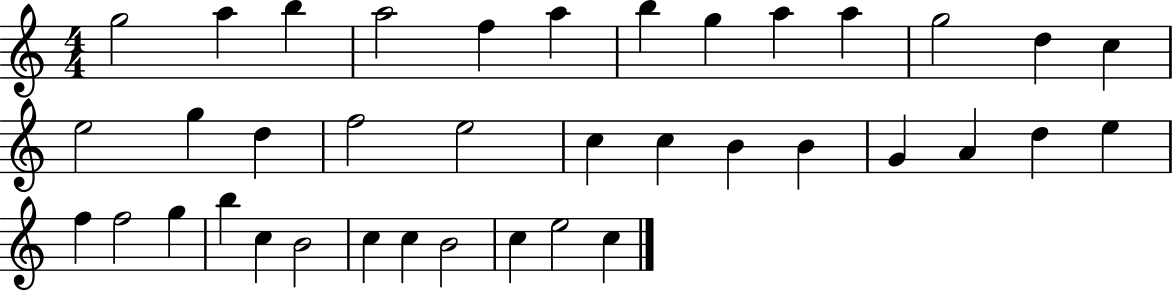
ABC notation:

X:1
T:
M:4/4
L:1/8
K:C
g4 a2 b2 | a4 f2 a2 | b2 g2 a2 a2 | g4 d2 c2 |
e4 g2 d2 | f4 e4 | c2 c2 B2 B2 | G2 A2 d2 e2 |
f2 f4 g2 | b2 c2 B4 | c2 c2 B4 | c2 e4 c2 |]